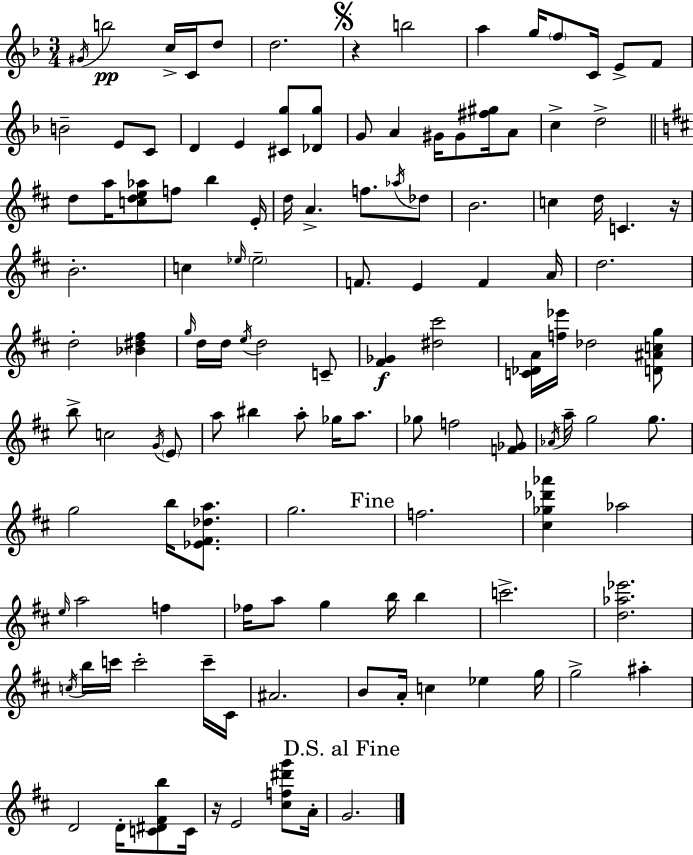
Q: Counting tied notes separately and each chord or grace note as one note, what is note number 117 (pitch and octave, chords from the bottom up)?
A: C4